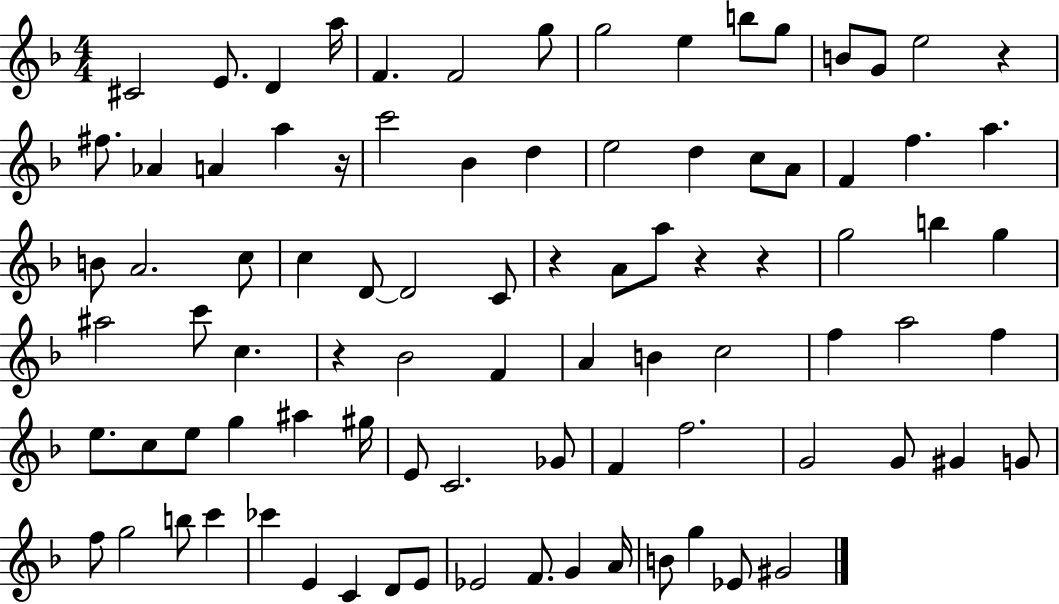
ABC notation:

X:1
T:
M:4/4
L:1/8
K:F
^C4 E3/2 D2 a/2 | F3 F4 g | g4 e2 =b g | =B G e4 z2 |
^f3/2 _A2 =A2 =a2 z/2 | c'4 B2 d2 | e4 d2 c A | F2 f3 a3 |
=B A6 c | c2 D- D4 C | z2 A a z2 z2 | g4 =b2 g2 |
^a4 c' c3 | z2 B4 F2 | A2 =B2 c4 | f2 a4 f2 |
e3/2 c e g2 ^a2 ^g/2 | E C6 _G | F2 f6 | G4 G ^G2 =G |
f g4 =b c'2 | _c'2 E2 =C2 D E | _E4 F3/2 G2 A/2 | =B g2 _E ^G4 |]